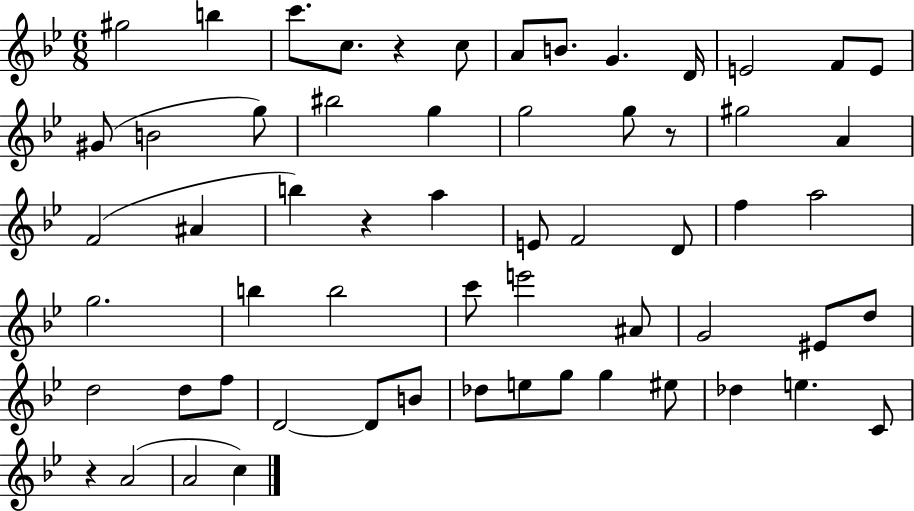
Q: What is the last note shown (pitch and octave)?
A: C5